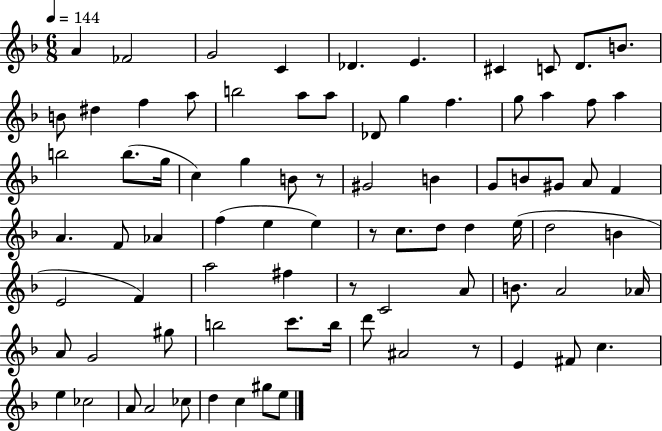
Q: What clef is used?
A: treble